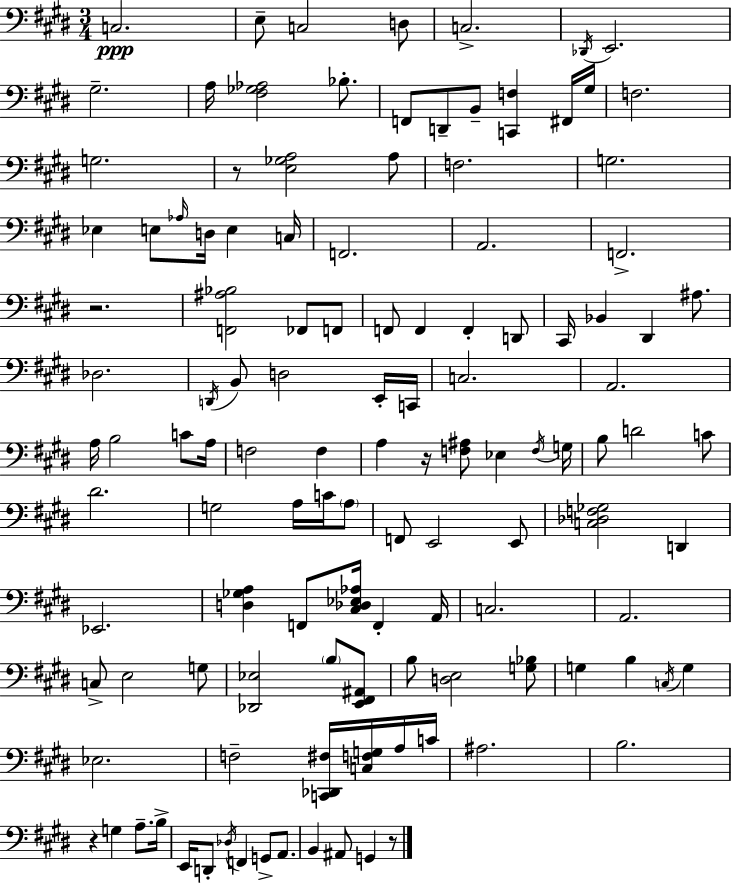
{
  \clef bass
  \numericTimeSignature
  \time 3/4
  \key e \major
  c2.\ppp | e8-- c2 d8 | c2.-> | \acciaccatura { des,16 } e,2. | \break gis2.-- | a16 <fis ges aes>2 bes8.-. | f,8 d,8-- b,8-- <c, f>4 fis,16 gis16 | f2. | \break g2. | r8 <e ges a>2 a8 | f2. | g2. | \break ees4 e8 \grace { aes16 } d16 e4 c16 | f,2. | a,2. | f,2.-> | \break r2. | <f, ais bes>2 fes,8 f,8 | f,8 f,4 f,4-. d,8 | cis,16 bes,4 dis,4 ais8. | \break des2. | \acciaccatura { d,16 } b,8 d2 e,16-. c,16 | c2. | a,2. | \break a16 b2 c'8 a16 | f2 f4 | a4 r16 <f ais>8 ees4 \acciaccatura { f16 } g16 | b8 d'2 c'8 | \break dis'2. | g2 a16 c'16 \parenthesize a8 | f,8 e,2 e,8 | <c des f ges>2 d,4 | \break ees,2. | <d ges a>4 f,8 <cis des ees aes>16 f,4-. a,16 | c2. | a,2. | \break c8-> e2 g8 | <des, ees>2 \parenthesize b8 <e, fis, ais,>8 | b8 <d e>2 <g bes>8 | g4 b4 \acciaccatura { c16 } g4 | \break ees2. | f2-- <c, des, fis>16 <c f g>16 a16 c'16 | ais2. | b2. | \break r4 g4 a8.-- b16-> | e,16 d,8-. \acciaccatura { des16 } f,4 g,8-> a,8. | b,4 ais,8 g,4 r8 | \bar "|."
}